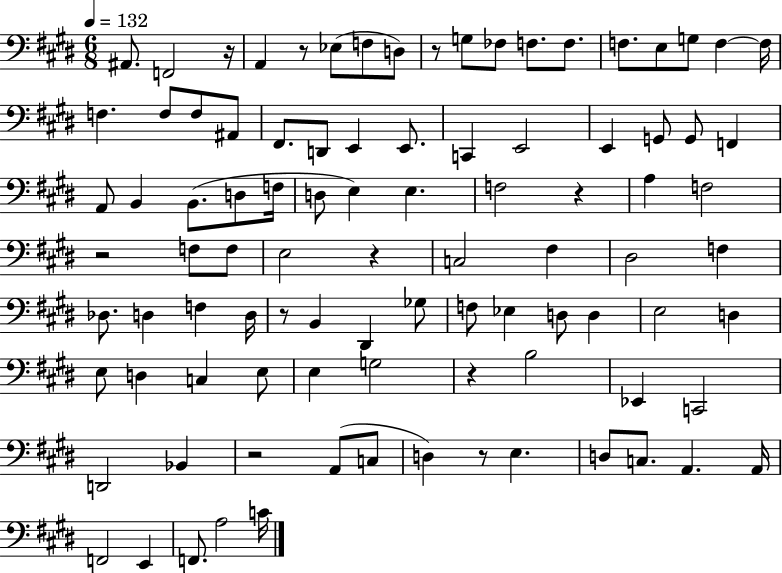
{
  \clef bass
  \numericTimeSignature
  \time 6/8
  \key e \major
  \tempo 4 = 132
  ais,8. f,2 r16 | a,4 r8 ees8( f8 d8) | r8 g8 fes8 f8. f8. | f8. e8 g8 f4~ f16 | \break f4. f8 f8 ais,8 | fis,8. d,8 e,4 e,8. | c,4 e,2 | e,4 g,8 g,8 f,4 | \break a,8 b,4 b,8.( d8 f16 | d8 e4) e4. | f2 r4 | a4 f2 | \break r2 f8 f8 | e2 r4 | c2 fis4 | dis2 f4 | \break des8. d4 f4 d16 | r8 b,4 dis,4 ges8 | f8 ees4 d8 d4 | e2 d4 | \break e8 d4 c4 e8 | e4 g2 | r4 b2 | ees,4 c,2 | \break d,2 bes,4 | r2 a,8( c8 | d4) r8 e4. | d8 c8. a,4. a,16 | \break f,2 e,4 | f,8. a2 c'16 | \bar "|."
}